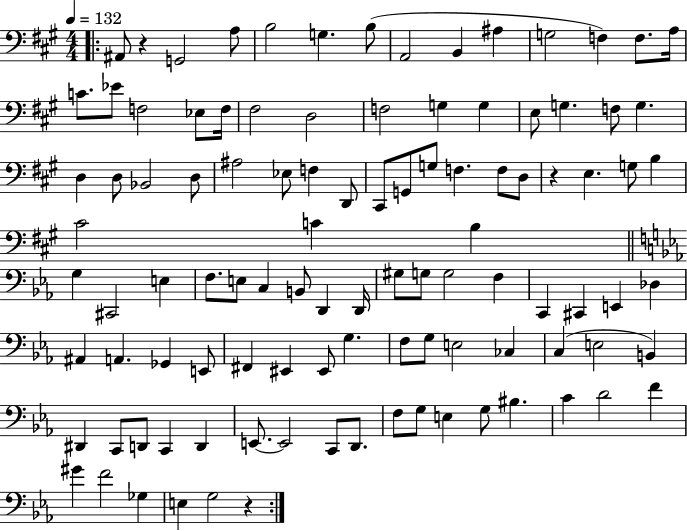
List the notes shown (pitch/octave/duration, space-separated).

A#2/e R/q G2/h A3/e B3/h G3/q. B3/e A2/h B2/q A#3/q G3/h F3/q F3/e. A3/s C4/e. Eb4/e F3/h Eb3/e F3/s F#3/h D3/h F3/h G3/q G3/q E3/e G3/q. F3/e G3/q. D3/q D3/e Bb2/h D3/e A#3/h Eb3/e F3/q D2/e C#2/e G2/e G3/e F3/q. F3/e D3/e R/q E3/q. G3/e B3/q C#4/h C4/q B3/q G3/q C#2/h E3/q F3/e. E3/e C3/q B2/e D2/q D2/s G#3/e G3/e G3/h F3/q C2/q C#2/q E2/q Db3/q A#2/q A2/q. Gb2/q E2/e F#2/q E#2/q E#2/e G3/q. F3/e G3/e E3/h Cb3/q C3/q E3/h B2/q D#2/q C2/e D2/e C2/q D2/q E2/e. E2/h C2/e D2/e. F3/e G3/e E3/q G3/e B#3/q. C4/q D4/h F4/q G#4/q F4/h Gb3/q E3/q G3/h R/q